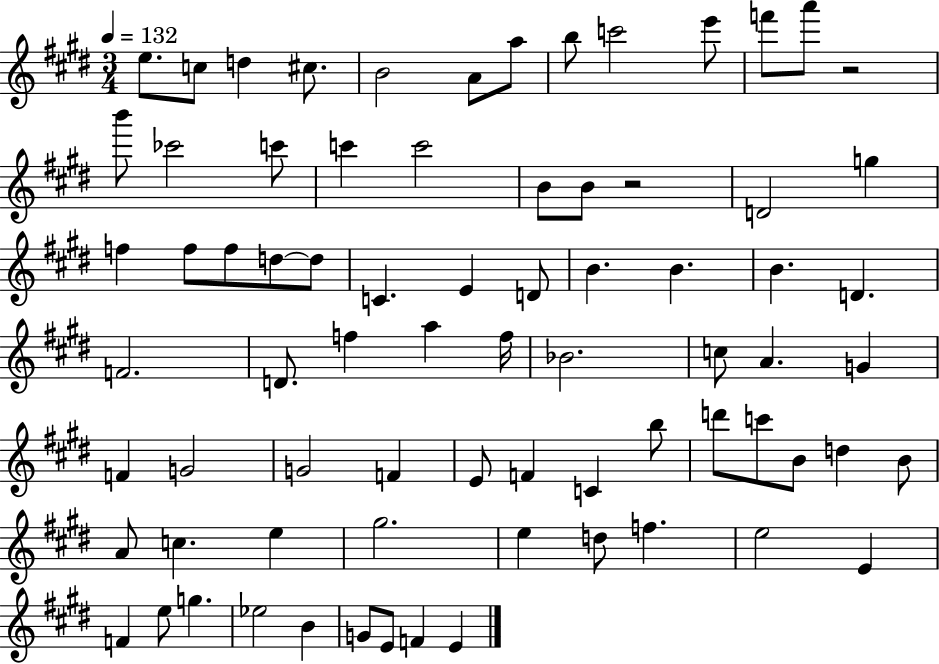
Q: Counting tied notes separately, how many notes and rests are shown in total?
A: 75